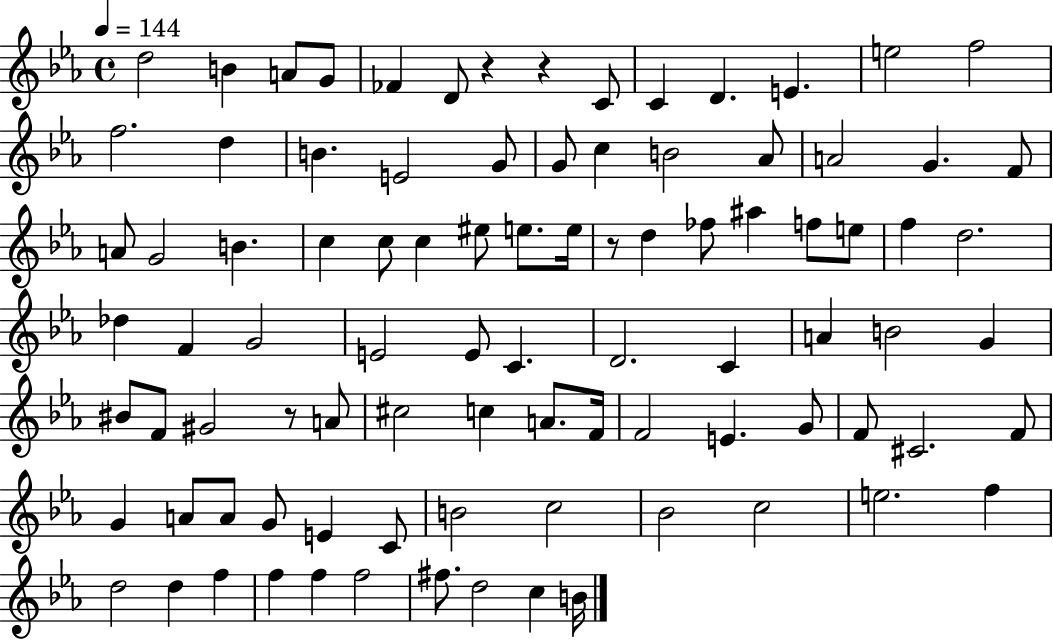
X:1
T:
M:C
L:1/8
Q:1/4=144
K:Eb
d4 =B2 =A G | _F2 D z2 z2 C | C2 D3 =E3 | =e4 f4 |
f6 d2 | =B3 =E4 G | G c2 =B4 A | =A4 G3 F |
=A G4 =B3 | c2 c c2 ^e =e3/2 =e/2 | z d2 _f ^a2 =f =e | f2 d6 |
_d2 F2 G4 | =E4 =E C3 | D6 C2 | =A2 =B4 G2 |
^B F ^G4 z =A | ^c4 =c2 =A3/2 F/2 | F4 =E3 G | F ^C6 F |
G2 =A =A G =E2 C | =B4 c4 | B4 c4 | =e6 f2 |
d4 d2 f2 | f2 f2 f4 | ^f3/2 d4 c2 =B/2 |]